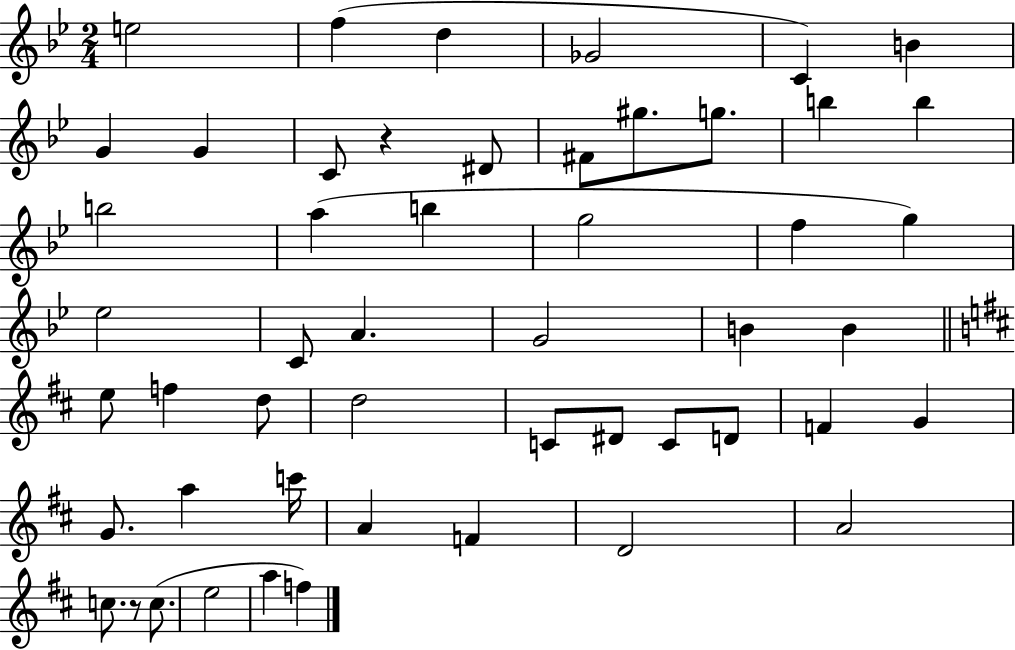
E5/h F5/q D5/q Gb4/h C4/q B4/q G4/q G4/q C4/e R/q D#4/e F#4/e G#5/e. G5/e. B5/q B5/q B5/h A5/q B5/q G5/h F5/q G5/q Eb5/h C4/e A4/q. G4/h B4/q B4/q E5/e F5/q D5/e D5/h C4/e D#4/e C4/e D4/e F4/q G4/q G4/e. A5/q C6/s A4/q F4/q D4/h A4/h C5/e. R/e C5/e. E5/h A5/q F5/q